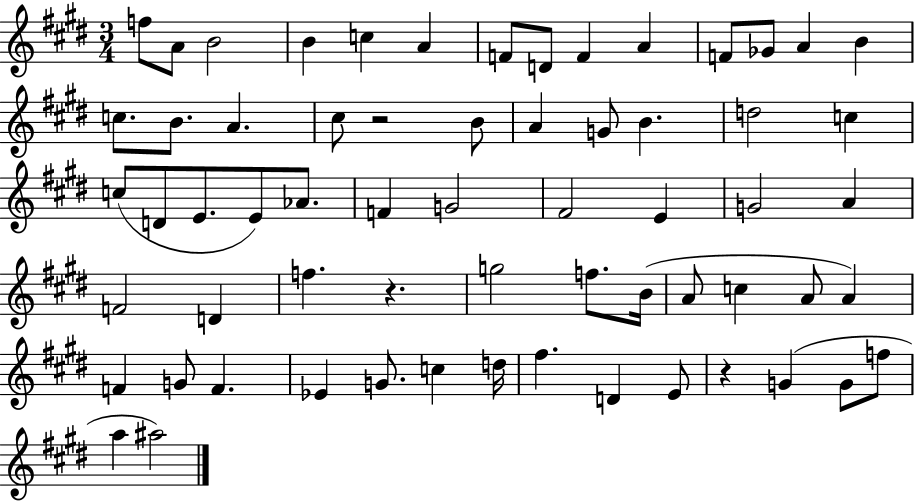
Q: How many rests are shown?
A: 3